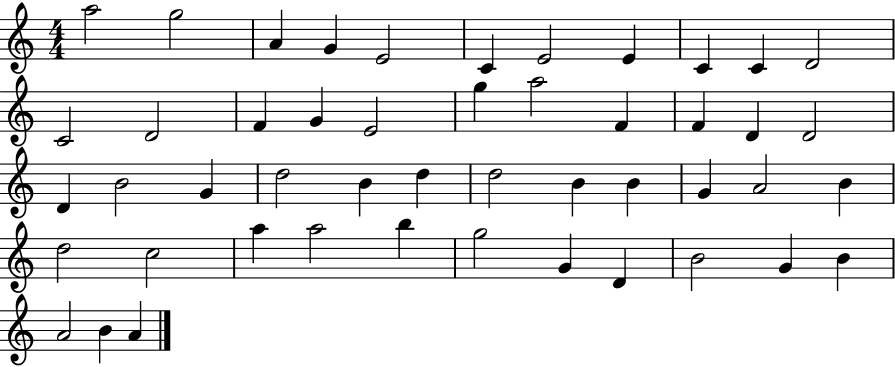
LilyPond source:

{
  \clef treble
  \numericTimeSignature
  \time 4/4
  \key c \major
  a''2 g''2 | a'4 g'4 e'2 | c'4 e'2 e'4 | c'4 c'4 d'2 | \break c'2 d'2 | f'4 g'4 e'2 | g''4 a''2 f'4 | f'4 d'4 d'2 | \break d'4 b'2 g'4 | d''2 b'4 d''4 | d''2 b'4 b'4 | g'4 a'2 b'4 | \break d''2 c''2 | a''4 a''2 b''4 | g''2 g'4 d'4 | b'2 g'4 b'4 | \break a'2 b'4 a'4 | \bar "|."
}